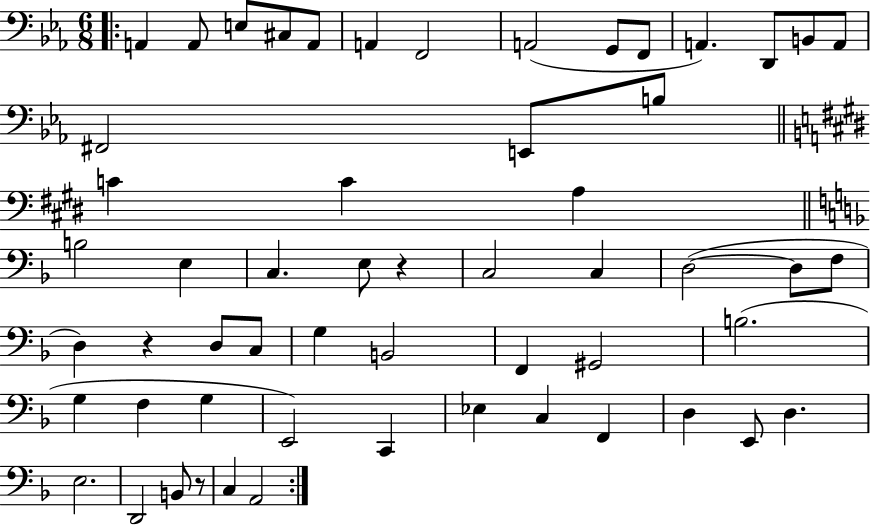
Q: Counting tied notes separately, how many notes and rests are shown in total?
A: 56